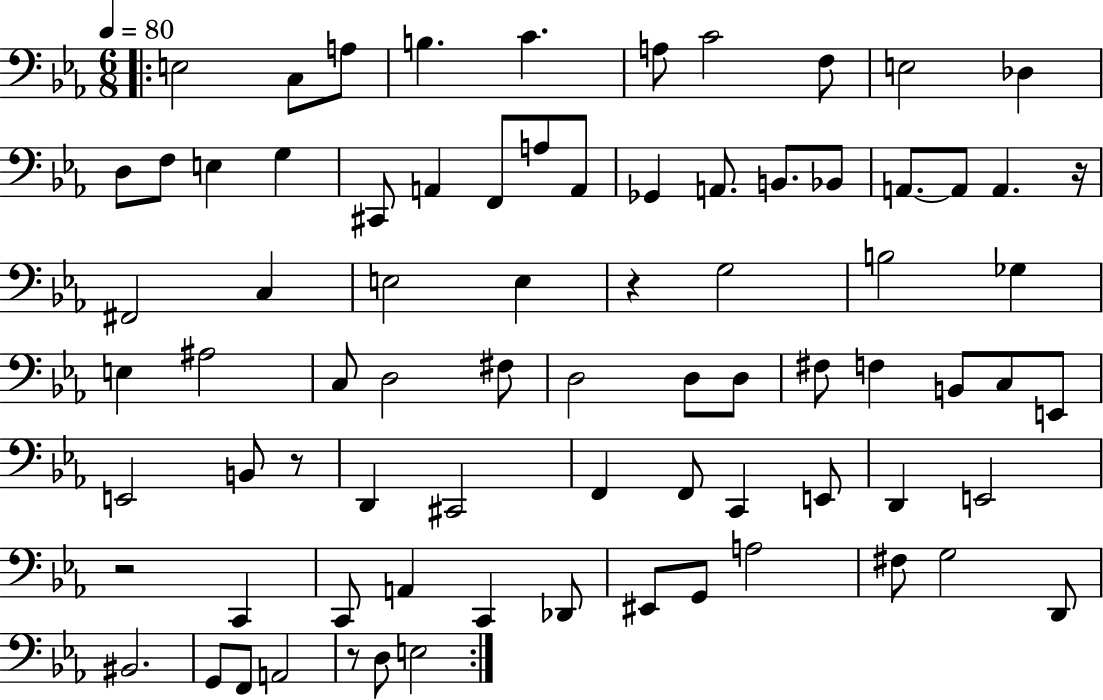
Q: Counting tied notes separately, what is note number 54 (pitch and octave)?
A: E2